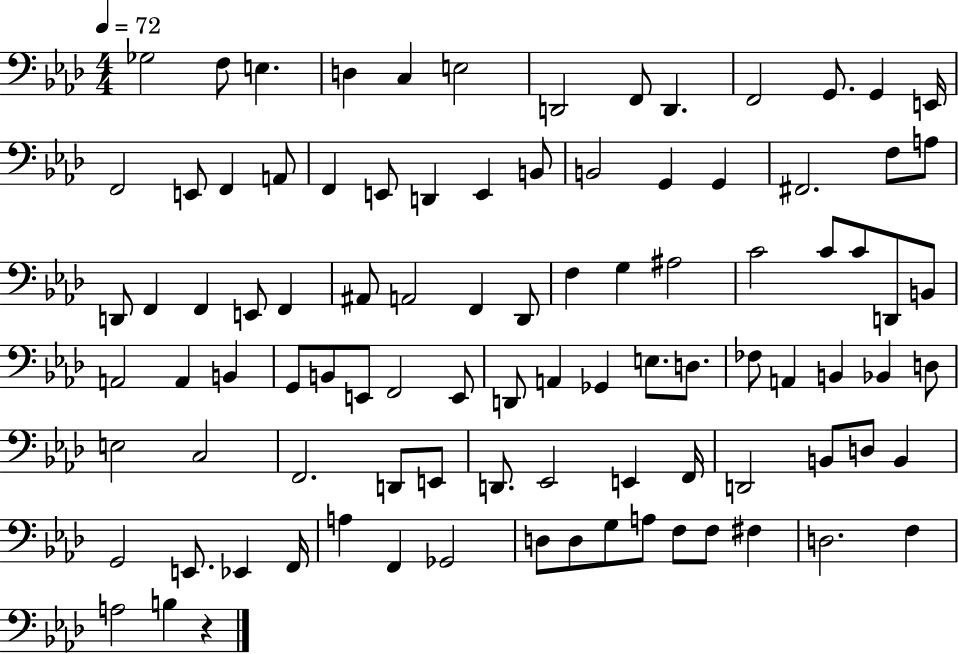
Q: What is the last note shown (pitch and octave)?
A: B3